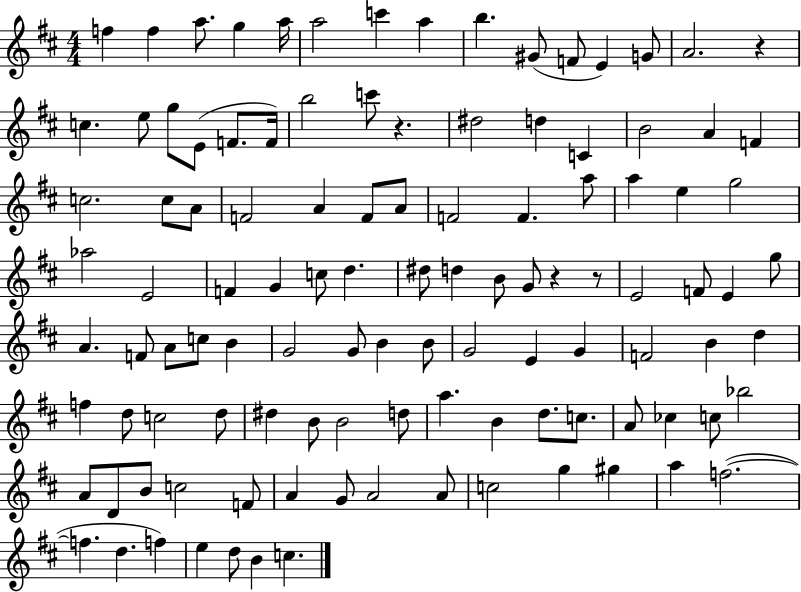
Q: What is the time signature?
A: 4/4